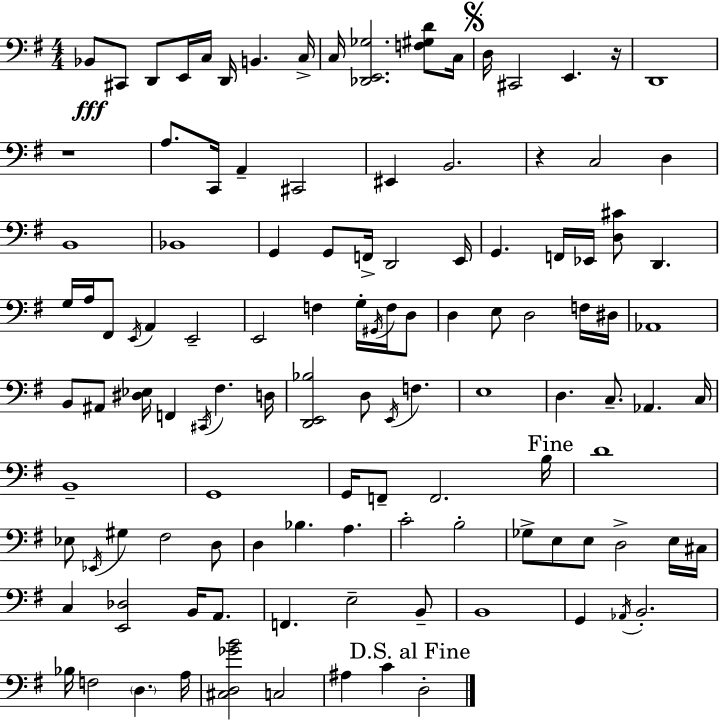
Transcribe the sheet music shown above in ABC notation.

X:1
T:
M:4/4
L:1/8
K:G clef=bass
!fff!_B,, ^C,, D,, E,,/2 =C,/2 D,,/2 =B,,3 !accent!=C,/2 | C,/2 [_D,,E,,_G,]6 [=F,^G,=D] C,/2 !segno!| D,/2 ^C,,4 E,,3 z/2 | D,,8 |
z8 | A,3/2 C,,/2 !tenuto!A,,2 ^C,,4 | ^E,,2 B,,6 | z2 C,4 D,2 |
B,,8 | _B,,8 | G,,2 G,, !accent!=F,,/2 D,,4 E,,/2 | G,,3 =F,,/2 _E,,/2 [D,^C] D,,3 |
G,/2 A,/2 F,, {/E,,/2} A,,2 !tenuto!E,,4 | E,,4 =F,2 .G,/2 {/^G,,/2} =F,/2 D, | D,2 E, D,4 =F,/2 ^D,/2 | _A,,8 |
B,, ^A,, [^D,_E,]/2 =F,,2 {/^C,,/2} ^F,3 =D,/2 | [D,,E,,_B,]4 D, {/E,,/2} =F,3 | E,8 | D,3 !tenuto!C,3/2 _A,,3 C,/2 |
!tenuto!B,,8 | G,,8 | G,,/2 !tenuto!=F,, =F,,6 B,/2 "^Fine"| D8 |
_E, {/_E,,/2} ^G,2 F,4 D, | D,2 _B,3 A,3 | .C4 .B,4 | !accent!_G, E, E, !accent!D,4 E,/2 ^C,/2 |
C,2 [E,,_D,]4 B,,/2 A,,3/2 | =F,,3 !tenuto!E,4 !tenuto!B,, | B,,8 | G,,2 {/_A,,/2} .B,,6 |
_B,/2 =F,4 D,3 A,/2 | [^C,D,_GB]4 =C,4 | ^A,2 C2 .D,4 "^D.S. al Fine"|]